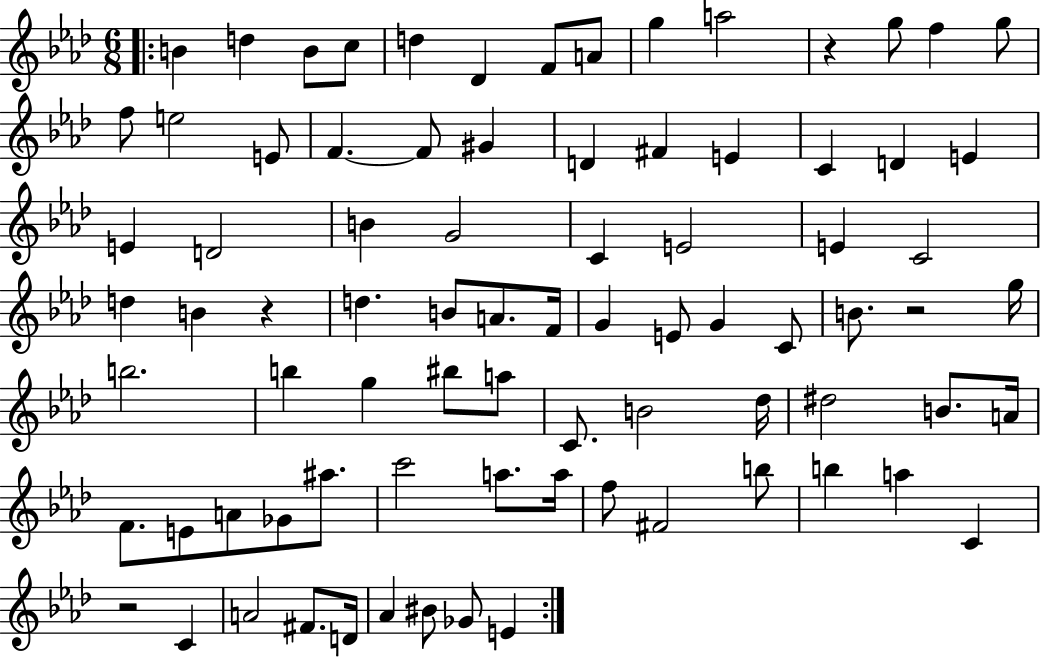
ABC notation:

X:1
T:
M:6/8
L:1/8
K:Ab
|: =B2 =d2 =B c | =d2 _D2 F =A | g2 =a4 | z2 g f2 g |
f =e4 =E | F3- F ^G2 | =D2 ^F2 =E2 | C2 =D2 =E2 |
=E2 =D4 | =B2 G4 | C2 =E4 | =E2 C4 |
=d2 =B2 z2 | =d3 =B =A3/2 F/2 | G2 =E G2 C | =B3/2 z4 g/2 |
=b6 | =b2 g2 ^b =a | C3/2 =B4 d/2 | ^d4 =B3/2 =A/2 |
F3/2 =E =A _G ^a3/2 | c'4 =a3/2 =a/2 | f ^F4 =b | =b2 =a2 C2 |
z4 C2 | =A4 ^F3/2 =D/2 | A2 ^B _G =E2 :|